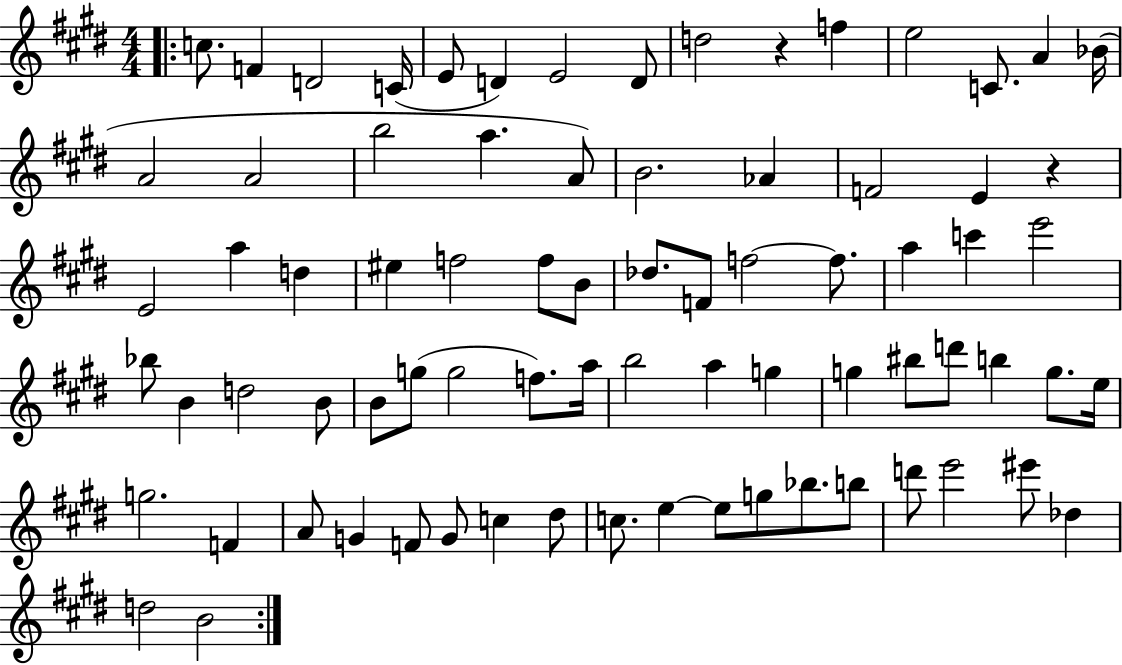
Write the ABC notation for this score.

X:1
T:
M:4/4
L:1/8
K:E
|: =c3/2 =F2 =D4 (=C/2 | E =D2) E4 =D | =d4 z2 =f2 | e4 =C3/2 A2 (_B/2 |
A4 A4 | b4 a3 A) | B6 _A2 | =F4 E2 z2 |
E4 a2 =d2 | ^e2 =f4 =f B | _d3/2 =F =f4- =f3/2 | a2 =c'2 e'4 |
_b =B2 =d4 =B | B (=g =g4 =f3/2) a/2 | b4 a2 =g2 | =g2 ^b =d' =b2 =g3/2 e/2 |
=g6 =F2 | A =G2 =F =G =c2 d | =c3/2 e2- e =g _b3/2 =b | =d' e'4 ^e' _d2 |
=d4 B4 :|